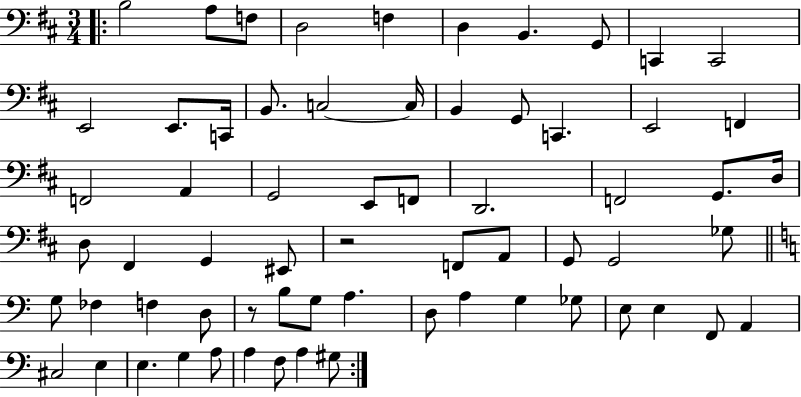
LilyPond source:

{
  \clef bass
  \numericTimeSignature
  \time 3/4
  \key d \major
  \repeat volta 2 { \bar ".|:" b2 a8 f8 | d2 f4 | d4 b,4. g,8 | c,4 c,2 | \break e,2 e,8. c,16 | b,8. c2~ c16 | b,4 g,8 c,4. | e,2 f,4 | \break f,2 a,4 | g,2 e,8 f,8 | d,2. | f,2 g,8. d16 | \break d8 fis,4 g,4 eis,8 | r2 f,8 a,8 | g,8 g,2 ges8 | \bar "||" \break \key c \major g8 fes4 f4 d8 | r8 b8 g8 a4. | d8 a4 g4 ges8 | e8 e4 f,8 a,4 | \break cis2 e4 | e4. g4 a8 | a4 f8 a4 gis8 | }
}